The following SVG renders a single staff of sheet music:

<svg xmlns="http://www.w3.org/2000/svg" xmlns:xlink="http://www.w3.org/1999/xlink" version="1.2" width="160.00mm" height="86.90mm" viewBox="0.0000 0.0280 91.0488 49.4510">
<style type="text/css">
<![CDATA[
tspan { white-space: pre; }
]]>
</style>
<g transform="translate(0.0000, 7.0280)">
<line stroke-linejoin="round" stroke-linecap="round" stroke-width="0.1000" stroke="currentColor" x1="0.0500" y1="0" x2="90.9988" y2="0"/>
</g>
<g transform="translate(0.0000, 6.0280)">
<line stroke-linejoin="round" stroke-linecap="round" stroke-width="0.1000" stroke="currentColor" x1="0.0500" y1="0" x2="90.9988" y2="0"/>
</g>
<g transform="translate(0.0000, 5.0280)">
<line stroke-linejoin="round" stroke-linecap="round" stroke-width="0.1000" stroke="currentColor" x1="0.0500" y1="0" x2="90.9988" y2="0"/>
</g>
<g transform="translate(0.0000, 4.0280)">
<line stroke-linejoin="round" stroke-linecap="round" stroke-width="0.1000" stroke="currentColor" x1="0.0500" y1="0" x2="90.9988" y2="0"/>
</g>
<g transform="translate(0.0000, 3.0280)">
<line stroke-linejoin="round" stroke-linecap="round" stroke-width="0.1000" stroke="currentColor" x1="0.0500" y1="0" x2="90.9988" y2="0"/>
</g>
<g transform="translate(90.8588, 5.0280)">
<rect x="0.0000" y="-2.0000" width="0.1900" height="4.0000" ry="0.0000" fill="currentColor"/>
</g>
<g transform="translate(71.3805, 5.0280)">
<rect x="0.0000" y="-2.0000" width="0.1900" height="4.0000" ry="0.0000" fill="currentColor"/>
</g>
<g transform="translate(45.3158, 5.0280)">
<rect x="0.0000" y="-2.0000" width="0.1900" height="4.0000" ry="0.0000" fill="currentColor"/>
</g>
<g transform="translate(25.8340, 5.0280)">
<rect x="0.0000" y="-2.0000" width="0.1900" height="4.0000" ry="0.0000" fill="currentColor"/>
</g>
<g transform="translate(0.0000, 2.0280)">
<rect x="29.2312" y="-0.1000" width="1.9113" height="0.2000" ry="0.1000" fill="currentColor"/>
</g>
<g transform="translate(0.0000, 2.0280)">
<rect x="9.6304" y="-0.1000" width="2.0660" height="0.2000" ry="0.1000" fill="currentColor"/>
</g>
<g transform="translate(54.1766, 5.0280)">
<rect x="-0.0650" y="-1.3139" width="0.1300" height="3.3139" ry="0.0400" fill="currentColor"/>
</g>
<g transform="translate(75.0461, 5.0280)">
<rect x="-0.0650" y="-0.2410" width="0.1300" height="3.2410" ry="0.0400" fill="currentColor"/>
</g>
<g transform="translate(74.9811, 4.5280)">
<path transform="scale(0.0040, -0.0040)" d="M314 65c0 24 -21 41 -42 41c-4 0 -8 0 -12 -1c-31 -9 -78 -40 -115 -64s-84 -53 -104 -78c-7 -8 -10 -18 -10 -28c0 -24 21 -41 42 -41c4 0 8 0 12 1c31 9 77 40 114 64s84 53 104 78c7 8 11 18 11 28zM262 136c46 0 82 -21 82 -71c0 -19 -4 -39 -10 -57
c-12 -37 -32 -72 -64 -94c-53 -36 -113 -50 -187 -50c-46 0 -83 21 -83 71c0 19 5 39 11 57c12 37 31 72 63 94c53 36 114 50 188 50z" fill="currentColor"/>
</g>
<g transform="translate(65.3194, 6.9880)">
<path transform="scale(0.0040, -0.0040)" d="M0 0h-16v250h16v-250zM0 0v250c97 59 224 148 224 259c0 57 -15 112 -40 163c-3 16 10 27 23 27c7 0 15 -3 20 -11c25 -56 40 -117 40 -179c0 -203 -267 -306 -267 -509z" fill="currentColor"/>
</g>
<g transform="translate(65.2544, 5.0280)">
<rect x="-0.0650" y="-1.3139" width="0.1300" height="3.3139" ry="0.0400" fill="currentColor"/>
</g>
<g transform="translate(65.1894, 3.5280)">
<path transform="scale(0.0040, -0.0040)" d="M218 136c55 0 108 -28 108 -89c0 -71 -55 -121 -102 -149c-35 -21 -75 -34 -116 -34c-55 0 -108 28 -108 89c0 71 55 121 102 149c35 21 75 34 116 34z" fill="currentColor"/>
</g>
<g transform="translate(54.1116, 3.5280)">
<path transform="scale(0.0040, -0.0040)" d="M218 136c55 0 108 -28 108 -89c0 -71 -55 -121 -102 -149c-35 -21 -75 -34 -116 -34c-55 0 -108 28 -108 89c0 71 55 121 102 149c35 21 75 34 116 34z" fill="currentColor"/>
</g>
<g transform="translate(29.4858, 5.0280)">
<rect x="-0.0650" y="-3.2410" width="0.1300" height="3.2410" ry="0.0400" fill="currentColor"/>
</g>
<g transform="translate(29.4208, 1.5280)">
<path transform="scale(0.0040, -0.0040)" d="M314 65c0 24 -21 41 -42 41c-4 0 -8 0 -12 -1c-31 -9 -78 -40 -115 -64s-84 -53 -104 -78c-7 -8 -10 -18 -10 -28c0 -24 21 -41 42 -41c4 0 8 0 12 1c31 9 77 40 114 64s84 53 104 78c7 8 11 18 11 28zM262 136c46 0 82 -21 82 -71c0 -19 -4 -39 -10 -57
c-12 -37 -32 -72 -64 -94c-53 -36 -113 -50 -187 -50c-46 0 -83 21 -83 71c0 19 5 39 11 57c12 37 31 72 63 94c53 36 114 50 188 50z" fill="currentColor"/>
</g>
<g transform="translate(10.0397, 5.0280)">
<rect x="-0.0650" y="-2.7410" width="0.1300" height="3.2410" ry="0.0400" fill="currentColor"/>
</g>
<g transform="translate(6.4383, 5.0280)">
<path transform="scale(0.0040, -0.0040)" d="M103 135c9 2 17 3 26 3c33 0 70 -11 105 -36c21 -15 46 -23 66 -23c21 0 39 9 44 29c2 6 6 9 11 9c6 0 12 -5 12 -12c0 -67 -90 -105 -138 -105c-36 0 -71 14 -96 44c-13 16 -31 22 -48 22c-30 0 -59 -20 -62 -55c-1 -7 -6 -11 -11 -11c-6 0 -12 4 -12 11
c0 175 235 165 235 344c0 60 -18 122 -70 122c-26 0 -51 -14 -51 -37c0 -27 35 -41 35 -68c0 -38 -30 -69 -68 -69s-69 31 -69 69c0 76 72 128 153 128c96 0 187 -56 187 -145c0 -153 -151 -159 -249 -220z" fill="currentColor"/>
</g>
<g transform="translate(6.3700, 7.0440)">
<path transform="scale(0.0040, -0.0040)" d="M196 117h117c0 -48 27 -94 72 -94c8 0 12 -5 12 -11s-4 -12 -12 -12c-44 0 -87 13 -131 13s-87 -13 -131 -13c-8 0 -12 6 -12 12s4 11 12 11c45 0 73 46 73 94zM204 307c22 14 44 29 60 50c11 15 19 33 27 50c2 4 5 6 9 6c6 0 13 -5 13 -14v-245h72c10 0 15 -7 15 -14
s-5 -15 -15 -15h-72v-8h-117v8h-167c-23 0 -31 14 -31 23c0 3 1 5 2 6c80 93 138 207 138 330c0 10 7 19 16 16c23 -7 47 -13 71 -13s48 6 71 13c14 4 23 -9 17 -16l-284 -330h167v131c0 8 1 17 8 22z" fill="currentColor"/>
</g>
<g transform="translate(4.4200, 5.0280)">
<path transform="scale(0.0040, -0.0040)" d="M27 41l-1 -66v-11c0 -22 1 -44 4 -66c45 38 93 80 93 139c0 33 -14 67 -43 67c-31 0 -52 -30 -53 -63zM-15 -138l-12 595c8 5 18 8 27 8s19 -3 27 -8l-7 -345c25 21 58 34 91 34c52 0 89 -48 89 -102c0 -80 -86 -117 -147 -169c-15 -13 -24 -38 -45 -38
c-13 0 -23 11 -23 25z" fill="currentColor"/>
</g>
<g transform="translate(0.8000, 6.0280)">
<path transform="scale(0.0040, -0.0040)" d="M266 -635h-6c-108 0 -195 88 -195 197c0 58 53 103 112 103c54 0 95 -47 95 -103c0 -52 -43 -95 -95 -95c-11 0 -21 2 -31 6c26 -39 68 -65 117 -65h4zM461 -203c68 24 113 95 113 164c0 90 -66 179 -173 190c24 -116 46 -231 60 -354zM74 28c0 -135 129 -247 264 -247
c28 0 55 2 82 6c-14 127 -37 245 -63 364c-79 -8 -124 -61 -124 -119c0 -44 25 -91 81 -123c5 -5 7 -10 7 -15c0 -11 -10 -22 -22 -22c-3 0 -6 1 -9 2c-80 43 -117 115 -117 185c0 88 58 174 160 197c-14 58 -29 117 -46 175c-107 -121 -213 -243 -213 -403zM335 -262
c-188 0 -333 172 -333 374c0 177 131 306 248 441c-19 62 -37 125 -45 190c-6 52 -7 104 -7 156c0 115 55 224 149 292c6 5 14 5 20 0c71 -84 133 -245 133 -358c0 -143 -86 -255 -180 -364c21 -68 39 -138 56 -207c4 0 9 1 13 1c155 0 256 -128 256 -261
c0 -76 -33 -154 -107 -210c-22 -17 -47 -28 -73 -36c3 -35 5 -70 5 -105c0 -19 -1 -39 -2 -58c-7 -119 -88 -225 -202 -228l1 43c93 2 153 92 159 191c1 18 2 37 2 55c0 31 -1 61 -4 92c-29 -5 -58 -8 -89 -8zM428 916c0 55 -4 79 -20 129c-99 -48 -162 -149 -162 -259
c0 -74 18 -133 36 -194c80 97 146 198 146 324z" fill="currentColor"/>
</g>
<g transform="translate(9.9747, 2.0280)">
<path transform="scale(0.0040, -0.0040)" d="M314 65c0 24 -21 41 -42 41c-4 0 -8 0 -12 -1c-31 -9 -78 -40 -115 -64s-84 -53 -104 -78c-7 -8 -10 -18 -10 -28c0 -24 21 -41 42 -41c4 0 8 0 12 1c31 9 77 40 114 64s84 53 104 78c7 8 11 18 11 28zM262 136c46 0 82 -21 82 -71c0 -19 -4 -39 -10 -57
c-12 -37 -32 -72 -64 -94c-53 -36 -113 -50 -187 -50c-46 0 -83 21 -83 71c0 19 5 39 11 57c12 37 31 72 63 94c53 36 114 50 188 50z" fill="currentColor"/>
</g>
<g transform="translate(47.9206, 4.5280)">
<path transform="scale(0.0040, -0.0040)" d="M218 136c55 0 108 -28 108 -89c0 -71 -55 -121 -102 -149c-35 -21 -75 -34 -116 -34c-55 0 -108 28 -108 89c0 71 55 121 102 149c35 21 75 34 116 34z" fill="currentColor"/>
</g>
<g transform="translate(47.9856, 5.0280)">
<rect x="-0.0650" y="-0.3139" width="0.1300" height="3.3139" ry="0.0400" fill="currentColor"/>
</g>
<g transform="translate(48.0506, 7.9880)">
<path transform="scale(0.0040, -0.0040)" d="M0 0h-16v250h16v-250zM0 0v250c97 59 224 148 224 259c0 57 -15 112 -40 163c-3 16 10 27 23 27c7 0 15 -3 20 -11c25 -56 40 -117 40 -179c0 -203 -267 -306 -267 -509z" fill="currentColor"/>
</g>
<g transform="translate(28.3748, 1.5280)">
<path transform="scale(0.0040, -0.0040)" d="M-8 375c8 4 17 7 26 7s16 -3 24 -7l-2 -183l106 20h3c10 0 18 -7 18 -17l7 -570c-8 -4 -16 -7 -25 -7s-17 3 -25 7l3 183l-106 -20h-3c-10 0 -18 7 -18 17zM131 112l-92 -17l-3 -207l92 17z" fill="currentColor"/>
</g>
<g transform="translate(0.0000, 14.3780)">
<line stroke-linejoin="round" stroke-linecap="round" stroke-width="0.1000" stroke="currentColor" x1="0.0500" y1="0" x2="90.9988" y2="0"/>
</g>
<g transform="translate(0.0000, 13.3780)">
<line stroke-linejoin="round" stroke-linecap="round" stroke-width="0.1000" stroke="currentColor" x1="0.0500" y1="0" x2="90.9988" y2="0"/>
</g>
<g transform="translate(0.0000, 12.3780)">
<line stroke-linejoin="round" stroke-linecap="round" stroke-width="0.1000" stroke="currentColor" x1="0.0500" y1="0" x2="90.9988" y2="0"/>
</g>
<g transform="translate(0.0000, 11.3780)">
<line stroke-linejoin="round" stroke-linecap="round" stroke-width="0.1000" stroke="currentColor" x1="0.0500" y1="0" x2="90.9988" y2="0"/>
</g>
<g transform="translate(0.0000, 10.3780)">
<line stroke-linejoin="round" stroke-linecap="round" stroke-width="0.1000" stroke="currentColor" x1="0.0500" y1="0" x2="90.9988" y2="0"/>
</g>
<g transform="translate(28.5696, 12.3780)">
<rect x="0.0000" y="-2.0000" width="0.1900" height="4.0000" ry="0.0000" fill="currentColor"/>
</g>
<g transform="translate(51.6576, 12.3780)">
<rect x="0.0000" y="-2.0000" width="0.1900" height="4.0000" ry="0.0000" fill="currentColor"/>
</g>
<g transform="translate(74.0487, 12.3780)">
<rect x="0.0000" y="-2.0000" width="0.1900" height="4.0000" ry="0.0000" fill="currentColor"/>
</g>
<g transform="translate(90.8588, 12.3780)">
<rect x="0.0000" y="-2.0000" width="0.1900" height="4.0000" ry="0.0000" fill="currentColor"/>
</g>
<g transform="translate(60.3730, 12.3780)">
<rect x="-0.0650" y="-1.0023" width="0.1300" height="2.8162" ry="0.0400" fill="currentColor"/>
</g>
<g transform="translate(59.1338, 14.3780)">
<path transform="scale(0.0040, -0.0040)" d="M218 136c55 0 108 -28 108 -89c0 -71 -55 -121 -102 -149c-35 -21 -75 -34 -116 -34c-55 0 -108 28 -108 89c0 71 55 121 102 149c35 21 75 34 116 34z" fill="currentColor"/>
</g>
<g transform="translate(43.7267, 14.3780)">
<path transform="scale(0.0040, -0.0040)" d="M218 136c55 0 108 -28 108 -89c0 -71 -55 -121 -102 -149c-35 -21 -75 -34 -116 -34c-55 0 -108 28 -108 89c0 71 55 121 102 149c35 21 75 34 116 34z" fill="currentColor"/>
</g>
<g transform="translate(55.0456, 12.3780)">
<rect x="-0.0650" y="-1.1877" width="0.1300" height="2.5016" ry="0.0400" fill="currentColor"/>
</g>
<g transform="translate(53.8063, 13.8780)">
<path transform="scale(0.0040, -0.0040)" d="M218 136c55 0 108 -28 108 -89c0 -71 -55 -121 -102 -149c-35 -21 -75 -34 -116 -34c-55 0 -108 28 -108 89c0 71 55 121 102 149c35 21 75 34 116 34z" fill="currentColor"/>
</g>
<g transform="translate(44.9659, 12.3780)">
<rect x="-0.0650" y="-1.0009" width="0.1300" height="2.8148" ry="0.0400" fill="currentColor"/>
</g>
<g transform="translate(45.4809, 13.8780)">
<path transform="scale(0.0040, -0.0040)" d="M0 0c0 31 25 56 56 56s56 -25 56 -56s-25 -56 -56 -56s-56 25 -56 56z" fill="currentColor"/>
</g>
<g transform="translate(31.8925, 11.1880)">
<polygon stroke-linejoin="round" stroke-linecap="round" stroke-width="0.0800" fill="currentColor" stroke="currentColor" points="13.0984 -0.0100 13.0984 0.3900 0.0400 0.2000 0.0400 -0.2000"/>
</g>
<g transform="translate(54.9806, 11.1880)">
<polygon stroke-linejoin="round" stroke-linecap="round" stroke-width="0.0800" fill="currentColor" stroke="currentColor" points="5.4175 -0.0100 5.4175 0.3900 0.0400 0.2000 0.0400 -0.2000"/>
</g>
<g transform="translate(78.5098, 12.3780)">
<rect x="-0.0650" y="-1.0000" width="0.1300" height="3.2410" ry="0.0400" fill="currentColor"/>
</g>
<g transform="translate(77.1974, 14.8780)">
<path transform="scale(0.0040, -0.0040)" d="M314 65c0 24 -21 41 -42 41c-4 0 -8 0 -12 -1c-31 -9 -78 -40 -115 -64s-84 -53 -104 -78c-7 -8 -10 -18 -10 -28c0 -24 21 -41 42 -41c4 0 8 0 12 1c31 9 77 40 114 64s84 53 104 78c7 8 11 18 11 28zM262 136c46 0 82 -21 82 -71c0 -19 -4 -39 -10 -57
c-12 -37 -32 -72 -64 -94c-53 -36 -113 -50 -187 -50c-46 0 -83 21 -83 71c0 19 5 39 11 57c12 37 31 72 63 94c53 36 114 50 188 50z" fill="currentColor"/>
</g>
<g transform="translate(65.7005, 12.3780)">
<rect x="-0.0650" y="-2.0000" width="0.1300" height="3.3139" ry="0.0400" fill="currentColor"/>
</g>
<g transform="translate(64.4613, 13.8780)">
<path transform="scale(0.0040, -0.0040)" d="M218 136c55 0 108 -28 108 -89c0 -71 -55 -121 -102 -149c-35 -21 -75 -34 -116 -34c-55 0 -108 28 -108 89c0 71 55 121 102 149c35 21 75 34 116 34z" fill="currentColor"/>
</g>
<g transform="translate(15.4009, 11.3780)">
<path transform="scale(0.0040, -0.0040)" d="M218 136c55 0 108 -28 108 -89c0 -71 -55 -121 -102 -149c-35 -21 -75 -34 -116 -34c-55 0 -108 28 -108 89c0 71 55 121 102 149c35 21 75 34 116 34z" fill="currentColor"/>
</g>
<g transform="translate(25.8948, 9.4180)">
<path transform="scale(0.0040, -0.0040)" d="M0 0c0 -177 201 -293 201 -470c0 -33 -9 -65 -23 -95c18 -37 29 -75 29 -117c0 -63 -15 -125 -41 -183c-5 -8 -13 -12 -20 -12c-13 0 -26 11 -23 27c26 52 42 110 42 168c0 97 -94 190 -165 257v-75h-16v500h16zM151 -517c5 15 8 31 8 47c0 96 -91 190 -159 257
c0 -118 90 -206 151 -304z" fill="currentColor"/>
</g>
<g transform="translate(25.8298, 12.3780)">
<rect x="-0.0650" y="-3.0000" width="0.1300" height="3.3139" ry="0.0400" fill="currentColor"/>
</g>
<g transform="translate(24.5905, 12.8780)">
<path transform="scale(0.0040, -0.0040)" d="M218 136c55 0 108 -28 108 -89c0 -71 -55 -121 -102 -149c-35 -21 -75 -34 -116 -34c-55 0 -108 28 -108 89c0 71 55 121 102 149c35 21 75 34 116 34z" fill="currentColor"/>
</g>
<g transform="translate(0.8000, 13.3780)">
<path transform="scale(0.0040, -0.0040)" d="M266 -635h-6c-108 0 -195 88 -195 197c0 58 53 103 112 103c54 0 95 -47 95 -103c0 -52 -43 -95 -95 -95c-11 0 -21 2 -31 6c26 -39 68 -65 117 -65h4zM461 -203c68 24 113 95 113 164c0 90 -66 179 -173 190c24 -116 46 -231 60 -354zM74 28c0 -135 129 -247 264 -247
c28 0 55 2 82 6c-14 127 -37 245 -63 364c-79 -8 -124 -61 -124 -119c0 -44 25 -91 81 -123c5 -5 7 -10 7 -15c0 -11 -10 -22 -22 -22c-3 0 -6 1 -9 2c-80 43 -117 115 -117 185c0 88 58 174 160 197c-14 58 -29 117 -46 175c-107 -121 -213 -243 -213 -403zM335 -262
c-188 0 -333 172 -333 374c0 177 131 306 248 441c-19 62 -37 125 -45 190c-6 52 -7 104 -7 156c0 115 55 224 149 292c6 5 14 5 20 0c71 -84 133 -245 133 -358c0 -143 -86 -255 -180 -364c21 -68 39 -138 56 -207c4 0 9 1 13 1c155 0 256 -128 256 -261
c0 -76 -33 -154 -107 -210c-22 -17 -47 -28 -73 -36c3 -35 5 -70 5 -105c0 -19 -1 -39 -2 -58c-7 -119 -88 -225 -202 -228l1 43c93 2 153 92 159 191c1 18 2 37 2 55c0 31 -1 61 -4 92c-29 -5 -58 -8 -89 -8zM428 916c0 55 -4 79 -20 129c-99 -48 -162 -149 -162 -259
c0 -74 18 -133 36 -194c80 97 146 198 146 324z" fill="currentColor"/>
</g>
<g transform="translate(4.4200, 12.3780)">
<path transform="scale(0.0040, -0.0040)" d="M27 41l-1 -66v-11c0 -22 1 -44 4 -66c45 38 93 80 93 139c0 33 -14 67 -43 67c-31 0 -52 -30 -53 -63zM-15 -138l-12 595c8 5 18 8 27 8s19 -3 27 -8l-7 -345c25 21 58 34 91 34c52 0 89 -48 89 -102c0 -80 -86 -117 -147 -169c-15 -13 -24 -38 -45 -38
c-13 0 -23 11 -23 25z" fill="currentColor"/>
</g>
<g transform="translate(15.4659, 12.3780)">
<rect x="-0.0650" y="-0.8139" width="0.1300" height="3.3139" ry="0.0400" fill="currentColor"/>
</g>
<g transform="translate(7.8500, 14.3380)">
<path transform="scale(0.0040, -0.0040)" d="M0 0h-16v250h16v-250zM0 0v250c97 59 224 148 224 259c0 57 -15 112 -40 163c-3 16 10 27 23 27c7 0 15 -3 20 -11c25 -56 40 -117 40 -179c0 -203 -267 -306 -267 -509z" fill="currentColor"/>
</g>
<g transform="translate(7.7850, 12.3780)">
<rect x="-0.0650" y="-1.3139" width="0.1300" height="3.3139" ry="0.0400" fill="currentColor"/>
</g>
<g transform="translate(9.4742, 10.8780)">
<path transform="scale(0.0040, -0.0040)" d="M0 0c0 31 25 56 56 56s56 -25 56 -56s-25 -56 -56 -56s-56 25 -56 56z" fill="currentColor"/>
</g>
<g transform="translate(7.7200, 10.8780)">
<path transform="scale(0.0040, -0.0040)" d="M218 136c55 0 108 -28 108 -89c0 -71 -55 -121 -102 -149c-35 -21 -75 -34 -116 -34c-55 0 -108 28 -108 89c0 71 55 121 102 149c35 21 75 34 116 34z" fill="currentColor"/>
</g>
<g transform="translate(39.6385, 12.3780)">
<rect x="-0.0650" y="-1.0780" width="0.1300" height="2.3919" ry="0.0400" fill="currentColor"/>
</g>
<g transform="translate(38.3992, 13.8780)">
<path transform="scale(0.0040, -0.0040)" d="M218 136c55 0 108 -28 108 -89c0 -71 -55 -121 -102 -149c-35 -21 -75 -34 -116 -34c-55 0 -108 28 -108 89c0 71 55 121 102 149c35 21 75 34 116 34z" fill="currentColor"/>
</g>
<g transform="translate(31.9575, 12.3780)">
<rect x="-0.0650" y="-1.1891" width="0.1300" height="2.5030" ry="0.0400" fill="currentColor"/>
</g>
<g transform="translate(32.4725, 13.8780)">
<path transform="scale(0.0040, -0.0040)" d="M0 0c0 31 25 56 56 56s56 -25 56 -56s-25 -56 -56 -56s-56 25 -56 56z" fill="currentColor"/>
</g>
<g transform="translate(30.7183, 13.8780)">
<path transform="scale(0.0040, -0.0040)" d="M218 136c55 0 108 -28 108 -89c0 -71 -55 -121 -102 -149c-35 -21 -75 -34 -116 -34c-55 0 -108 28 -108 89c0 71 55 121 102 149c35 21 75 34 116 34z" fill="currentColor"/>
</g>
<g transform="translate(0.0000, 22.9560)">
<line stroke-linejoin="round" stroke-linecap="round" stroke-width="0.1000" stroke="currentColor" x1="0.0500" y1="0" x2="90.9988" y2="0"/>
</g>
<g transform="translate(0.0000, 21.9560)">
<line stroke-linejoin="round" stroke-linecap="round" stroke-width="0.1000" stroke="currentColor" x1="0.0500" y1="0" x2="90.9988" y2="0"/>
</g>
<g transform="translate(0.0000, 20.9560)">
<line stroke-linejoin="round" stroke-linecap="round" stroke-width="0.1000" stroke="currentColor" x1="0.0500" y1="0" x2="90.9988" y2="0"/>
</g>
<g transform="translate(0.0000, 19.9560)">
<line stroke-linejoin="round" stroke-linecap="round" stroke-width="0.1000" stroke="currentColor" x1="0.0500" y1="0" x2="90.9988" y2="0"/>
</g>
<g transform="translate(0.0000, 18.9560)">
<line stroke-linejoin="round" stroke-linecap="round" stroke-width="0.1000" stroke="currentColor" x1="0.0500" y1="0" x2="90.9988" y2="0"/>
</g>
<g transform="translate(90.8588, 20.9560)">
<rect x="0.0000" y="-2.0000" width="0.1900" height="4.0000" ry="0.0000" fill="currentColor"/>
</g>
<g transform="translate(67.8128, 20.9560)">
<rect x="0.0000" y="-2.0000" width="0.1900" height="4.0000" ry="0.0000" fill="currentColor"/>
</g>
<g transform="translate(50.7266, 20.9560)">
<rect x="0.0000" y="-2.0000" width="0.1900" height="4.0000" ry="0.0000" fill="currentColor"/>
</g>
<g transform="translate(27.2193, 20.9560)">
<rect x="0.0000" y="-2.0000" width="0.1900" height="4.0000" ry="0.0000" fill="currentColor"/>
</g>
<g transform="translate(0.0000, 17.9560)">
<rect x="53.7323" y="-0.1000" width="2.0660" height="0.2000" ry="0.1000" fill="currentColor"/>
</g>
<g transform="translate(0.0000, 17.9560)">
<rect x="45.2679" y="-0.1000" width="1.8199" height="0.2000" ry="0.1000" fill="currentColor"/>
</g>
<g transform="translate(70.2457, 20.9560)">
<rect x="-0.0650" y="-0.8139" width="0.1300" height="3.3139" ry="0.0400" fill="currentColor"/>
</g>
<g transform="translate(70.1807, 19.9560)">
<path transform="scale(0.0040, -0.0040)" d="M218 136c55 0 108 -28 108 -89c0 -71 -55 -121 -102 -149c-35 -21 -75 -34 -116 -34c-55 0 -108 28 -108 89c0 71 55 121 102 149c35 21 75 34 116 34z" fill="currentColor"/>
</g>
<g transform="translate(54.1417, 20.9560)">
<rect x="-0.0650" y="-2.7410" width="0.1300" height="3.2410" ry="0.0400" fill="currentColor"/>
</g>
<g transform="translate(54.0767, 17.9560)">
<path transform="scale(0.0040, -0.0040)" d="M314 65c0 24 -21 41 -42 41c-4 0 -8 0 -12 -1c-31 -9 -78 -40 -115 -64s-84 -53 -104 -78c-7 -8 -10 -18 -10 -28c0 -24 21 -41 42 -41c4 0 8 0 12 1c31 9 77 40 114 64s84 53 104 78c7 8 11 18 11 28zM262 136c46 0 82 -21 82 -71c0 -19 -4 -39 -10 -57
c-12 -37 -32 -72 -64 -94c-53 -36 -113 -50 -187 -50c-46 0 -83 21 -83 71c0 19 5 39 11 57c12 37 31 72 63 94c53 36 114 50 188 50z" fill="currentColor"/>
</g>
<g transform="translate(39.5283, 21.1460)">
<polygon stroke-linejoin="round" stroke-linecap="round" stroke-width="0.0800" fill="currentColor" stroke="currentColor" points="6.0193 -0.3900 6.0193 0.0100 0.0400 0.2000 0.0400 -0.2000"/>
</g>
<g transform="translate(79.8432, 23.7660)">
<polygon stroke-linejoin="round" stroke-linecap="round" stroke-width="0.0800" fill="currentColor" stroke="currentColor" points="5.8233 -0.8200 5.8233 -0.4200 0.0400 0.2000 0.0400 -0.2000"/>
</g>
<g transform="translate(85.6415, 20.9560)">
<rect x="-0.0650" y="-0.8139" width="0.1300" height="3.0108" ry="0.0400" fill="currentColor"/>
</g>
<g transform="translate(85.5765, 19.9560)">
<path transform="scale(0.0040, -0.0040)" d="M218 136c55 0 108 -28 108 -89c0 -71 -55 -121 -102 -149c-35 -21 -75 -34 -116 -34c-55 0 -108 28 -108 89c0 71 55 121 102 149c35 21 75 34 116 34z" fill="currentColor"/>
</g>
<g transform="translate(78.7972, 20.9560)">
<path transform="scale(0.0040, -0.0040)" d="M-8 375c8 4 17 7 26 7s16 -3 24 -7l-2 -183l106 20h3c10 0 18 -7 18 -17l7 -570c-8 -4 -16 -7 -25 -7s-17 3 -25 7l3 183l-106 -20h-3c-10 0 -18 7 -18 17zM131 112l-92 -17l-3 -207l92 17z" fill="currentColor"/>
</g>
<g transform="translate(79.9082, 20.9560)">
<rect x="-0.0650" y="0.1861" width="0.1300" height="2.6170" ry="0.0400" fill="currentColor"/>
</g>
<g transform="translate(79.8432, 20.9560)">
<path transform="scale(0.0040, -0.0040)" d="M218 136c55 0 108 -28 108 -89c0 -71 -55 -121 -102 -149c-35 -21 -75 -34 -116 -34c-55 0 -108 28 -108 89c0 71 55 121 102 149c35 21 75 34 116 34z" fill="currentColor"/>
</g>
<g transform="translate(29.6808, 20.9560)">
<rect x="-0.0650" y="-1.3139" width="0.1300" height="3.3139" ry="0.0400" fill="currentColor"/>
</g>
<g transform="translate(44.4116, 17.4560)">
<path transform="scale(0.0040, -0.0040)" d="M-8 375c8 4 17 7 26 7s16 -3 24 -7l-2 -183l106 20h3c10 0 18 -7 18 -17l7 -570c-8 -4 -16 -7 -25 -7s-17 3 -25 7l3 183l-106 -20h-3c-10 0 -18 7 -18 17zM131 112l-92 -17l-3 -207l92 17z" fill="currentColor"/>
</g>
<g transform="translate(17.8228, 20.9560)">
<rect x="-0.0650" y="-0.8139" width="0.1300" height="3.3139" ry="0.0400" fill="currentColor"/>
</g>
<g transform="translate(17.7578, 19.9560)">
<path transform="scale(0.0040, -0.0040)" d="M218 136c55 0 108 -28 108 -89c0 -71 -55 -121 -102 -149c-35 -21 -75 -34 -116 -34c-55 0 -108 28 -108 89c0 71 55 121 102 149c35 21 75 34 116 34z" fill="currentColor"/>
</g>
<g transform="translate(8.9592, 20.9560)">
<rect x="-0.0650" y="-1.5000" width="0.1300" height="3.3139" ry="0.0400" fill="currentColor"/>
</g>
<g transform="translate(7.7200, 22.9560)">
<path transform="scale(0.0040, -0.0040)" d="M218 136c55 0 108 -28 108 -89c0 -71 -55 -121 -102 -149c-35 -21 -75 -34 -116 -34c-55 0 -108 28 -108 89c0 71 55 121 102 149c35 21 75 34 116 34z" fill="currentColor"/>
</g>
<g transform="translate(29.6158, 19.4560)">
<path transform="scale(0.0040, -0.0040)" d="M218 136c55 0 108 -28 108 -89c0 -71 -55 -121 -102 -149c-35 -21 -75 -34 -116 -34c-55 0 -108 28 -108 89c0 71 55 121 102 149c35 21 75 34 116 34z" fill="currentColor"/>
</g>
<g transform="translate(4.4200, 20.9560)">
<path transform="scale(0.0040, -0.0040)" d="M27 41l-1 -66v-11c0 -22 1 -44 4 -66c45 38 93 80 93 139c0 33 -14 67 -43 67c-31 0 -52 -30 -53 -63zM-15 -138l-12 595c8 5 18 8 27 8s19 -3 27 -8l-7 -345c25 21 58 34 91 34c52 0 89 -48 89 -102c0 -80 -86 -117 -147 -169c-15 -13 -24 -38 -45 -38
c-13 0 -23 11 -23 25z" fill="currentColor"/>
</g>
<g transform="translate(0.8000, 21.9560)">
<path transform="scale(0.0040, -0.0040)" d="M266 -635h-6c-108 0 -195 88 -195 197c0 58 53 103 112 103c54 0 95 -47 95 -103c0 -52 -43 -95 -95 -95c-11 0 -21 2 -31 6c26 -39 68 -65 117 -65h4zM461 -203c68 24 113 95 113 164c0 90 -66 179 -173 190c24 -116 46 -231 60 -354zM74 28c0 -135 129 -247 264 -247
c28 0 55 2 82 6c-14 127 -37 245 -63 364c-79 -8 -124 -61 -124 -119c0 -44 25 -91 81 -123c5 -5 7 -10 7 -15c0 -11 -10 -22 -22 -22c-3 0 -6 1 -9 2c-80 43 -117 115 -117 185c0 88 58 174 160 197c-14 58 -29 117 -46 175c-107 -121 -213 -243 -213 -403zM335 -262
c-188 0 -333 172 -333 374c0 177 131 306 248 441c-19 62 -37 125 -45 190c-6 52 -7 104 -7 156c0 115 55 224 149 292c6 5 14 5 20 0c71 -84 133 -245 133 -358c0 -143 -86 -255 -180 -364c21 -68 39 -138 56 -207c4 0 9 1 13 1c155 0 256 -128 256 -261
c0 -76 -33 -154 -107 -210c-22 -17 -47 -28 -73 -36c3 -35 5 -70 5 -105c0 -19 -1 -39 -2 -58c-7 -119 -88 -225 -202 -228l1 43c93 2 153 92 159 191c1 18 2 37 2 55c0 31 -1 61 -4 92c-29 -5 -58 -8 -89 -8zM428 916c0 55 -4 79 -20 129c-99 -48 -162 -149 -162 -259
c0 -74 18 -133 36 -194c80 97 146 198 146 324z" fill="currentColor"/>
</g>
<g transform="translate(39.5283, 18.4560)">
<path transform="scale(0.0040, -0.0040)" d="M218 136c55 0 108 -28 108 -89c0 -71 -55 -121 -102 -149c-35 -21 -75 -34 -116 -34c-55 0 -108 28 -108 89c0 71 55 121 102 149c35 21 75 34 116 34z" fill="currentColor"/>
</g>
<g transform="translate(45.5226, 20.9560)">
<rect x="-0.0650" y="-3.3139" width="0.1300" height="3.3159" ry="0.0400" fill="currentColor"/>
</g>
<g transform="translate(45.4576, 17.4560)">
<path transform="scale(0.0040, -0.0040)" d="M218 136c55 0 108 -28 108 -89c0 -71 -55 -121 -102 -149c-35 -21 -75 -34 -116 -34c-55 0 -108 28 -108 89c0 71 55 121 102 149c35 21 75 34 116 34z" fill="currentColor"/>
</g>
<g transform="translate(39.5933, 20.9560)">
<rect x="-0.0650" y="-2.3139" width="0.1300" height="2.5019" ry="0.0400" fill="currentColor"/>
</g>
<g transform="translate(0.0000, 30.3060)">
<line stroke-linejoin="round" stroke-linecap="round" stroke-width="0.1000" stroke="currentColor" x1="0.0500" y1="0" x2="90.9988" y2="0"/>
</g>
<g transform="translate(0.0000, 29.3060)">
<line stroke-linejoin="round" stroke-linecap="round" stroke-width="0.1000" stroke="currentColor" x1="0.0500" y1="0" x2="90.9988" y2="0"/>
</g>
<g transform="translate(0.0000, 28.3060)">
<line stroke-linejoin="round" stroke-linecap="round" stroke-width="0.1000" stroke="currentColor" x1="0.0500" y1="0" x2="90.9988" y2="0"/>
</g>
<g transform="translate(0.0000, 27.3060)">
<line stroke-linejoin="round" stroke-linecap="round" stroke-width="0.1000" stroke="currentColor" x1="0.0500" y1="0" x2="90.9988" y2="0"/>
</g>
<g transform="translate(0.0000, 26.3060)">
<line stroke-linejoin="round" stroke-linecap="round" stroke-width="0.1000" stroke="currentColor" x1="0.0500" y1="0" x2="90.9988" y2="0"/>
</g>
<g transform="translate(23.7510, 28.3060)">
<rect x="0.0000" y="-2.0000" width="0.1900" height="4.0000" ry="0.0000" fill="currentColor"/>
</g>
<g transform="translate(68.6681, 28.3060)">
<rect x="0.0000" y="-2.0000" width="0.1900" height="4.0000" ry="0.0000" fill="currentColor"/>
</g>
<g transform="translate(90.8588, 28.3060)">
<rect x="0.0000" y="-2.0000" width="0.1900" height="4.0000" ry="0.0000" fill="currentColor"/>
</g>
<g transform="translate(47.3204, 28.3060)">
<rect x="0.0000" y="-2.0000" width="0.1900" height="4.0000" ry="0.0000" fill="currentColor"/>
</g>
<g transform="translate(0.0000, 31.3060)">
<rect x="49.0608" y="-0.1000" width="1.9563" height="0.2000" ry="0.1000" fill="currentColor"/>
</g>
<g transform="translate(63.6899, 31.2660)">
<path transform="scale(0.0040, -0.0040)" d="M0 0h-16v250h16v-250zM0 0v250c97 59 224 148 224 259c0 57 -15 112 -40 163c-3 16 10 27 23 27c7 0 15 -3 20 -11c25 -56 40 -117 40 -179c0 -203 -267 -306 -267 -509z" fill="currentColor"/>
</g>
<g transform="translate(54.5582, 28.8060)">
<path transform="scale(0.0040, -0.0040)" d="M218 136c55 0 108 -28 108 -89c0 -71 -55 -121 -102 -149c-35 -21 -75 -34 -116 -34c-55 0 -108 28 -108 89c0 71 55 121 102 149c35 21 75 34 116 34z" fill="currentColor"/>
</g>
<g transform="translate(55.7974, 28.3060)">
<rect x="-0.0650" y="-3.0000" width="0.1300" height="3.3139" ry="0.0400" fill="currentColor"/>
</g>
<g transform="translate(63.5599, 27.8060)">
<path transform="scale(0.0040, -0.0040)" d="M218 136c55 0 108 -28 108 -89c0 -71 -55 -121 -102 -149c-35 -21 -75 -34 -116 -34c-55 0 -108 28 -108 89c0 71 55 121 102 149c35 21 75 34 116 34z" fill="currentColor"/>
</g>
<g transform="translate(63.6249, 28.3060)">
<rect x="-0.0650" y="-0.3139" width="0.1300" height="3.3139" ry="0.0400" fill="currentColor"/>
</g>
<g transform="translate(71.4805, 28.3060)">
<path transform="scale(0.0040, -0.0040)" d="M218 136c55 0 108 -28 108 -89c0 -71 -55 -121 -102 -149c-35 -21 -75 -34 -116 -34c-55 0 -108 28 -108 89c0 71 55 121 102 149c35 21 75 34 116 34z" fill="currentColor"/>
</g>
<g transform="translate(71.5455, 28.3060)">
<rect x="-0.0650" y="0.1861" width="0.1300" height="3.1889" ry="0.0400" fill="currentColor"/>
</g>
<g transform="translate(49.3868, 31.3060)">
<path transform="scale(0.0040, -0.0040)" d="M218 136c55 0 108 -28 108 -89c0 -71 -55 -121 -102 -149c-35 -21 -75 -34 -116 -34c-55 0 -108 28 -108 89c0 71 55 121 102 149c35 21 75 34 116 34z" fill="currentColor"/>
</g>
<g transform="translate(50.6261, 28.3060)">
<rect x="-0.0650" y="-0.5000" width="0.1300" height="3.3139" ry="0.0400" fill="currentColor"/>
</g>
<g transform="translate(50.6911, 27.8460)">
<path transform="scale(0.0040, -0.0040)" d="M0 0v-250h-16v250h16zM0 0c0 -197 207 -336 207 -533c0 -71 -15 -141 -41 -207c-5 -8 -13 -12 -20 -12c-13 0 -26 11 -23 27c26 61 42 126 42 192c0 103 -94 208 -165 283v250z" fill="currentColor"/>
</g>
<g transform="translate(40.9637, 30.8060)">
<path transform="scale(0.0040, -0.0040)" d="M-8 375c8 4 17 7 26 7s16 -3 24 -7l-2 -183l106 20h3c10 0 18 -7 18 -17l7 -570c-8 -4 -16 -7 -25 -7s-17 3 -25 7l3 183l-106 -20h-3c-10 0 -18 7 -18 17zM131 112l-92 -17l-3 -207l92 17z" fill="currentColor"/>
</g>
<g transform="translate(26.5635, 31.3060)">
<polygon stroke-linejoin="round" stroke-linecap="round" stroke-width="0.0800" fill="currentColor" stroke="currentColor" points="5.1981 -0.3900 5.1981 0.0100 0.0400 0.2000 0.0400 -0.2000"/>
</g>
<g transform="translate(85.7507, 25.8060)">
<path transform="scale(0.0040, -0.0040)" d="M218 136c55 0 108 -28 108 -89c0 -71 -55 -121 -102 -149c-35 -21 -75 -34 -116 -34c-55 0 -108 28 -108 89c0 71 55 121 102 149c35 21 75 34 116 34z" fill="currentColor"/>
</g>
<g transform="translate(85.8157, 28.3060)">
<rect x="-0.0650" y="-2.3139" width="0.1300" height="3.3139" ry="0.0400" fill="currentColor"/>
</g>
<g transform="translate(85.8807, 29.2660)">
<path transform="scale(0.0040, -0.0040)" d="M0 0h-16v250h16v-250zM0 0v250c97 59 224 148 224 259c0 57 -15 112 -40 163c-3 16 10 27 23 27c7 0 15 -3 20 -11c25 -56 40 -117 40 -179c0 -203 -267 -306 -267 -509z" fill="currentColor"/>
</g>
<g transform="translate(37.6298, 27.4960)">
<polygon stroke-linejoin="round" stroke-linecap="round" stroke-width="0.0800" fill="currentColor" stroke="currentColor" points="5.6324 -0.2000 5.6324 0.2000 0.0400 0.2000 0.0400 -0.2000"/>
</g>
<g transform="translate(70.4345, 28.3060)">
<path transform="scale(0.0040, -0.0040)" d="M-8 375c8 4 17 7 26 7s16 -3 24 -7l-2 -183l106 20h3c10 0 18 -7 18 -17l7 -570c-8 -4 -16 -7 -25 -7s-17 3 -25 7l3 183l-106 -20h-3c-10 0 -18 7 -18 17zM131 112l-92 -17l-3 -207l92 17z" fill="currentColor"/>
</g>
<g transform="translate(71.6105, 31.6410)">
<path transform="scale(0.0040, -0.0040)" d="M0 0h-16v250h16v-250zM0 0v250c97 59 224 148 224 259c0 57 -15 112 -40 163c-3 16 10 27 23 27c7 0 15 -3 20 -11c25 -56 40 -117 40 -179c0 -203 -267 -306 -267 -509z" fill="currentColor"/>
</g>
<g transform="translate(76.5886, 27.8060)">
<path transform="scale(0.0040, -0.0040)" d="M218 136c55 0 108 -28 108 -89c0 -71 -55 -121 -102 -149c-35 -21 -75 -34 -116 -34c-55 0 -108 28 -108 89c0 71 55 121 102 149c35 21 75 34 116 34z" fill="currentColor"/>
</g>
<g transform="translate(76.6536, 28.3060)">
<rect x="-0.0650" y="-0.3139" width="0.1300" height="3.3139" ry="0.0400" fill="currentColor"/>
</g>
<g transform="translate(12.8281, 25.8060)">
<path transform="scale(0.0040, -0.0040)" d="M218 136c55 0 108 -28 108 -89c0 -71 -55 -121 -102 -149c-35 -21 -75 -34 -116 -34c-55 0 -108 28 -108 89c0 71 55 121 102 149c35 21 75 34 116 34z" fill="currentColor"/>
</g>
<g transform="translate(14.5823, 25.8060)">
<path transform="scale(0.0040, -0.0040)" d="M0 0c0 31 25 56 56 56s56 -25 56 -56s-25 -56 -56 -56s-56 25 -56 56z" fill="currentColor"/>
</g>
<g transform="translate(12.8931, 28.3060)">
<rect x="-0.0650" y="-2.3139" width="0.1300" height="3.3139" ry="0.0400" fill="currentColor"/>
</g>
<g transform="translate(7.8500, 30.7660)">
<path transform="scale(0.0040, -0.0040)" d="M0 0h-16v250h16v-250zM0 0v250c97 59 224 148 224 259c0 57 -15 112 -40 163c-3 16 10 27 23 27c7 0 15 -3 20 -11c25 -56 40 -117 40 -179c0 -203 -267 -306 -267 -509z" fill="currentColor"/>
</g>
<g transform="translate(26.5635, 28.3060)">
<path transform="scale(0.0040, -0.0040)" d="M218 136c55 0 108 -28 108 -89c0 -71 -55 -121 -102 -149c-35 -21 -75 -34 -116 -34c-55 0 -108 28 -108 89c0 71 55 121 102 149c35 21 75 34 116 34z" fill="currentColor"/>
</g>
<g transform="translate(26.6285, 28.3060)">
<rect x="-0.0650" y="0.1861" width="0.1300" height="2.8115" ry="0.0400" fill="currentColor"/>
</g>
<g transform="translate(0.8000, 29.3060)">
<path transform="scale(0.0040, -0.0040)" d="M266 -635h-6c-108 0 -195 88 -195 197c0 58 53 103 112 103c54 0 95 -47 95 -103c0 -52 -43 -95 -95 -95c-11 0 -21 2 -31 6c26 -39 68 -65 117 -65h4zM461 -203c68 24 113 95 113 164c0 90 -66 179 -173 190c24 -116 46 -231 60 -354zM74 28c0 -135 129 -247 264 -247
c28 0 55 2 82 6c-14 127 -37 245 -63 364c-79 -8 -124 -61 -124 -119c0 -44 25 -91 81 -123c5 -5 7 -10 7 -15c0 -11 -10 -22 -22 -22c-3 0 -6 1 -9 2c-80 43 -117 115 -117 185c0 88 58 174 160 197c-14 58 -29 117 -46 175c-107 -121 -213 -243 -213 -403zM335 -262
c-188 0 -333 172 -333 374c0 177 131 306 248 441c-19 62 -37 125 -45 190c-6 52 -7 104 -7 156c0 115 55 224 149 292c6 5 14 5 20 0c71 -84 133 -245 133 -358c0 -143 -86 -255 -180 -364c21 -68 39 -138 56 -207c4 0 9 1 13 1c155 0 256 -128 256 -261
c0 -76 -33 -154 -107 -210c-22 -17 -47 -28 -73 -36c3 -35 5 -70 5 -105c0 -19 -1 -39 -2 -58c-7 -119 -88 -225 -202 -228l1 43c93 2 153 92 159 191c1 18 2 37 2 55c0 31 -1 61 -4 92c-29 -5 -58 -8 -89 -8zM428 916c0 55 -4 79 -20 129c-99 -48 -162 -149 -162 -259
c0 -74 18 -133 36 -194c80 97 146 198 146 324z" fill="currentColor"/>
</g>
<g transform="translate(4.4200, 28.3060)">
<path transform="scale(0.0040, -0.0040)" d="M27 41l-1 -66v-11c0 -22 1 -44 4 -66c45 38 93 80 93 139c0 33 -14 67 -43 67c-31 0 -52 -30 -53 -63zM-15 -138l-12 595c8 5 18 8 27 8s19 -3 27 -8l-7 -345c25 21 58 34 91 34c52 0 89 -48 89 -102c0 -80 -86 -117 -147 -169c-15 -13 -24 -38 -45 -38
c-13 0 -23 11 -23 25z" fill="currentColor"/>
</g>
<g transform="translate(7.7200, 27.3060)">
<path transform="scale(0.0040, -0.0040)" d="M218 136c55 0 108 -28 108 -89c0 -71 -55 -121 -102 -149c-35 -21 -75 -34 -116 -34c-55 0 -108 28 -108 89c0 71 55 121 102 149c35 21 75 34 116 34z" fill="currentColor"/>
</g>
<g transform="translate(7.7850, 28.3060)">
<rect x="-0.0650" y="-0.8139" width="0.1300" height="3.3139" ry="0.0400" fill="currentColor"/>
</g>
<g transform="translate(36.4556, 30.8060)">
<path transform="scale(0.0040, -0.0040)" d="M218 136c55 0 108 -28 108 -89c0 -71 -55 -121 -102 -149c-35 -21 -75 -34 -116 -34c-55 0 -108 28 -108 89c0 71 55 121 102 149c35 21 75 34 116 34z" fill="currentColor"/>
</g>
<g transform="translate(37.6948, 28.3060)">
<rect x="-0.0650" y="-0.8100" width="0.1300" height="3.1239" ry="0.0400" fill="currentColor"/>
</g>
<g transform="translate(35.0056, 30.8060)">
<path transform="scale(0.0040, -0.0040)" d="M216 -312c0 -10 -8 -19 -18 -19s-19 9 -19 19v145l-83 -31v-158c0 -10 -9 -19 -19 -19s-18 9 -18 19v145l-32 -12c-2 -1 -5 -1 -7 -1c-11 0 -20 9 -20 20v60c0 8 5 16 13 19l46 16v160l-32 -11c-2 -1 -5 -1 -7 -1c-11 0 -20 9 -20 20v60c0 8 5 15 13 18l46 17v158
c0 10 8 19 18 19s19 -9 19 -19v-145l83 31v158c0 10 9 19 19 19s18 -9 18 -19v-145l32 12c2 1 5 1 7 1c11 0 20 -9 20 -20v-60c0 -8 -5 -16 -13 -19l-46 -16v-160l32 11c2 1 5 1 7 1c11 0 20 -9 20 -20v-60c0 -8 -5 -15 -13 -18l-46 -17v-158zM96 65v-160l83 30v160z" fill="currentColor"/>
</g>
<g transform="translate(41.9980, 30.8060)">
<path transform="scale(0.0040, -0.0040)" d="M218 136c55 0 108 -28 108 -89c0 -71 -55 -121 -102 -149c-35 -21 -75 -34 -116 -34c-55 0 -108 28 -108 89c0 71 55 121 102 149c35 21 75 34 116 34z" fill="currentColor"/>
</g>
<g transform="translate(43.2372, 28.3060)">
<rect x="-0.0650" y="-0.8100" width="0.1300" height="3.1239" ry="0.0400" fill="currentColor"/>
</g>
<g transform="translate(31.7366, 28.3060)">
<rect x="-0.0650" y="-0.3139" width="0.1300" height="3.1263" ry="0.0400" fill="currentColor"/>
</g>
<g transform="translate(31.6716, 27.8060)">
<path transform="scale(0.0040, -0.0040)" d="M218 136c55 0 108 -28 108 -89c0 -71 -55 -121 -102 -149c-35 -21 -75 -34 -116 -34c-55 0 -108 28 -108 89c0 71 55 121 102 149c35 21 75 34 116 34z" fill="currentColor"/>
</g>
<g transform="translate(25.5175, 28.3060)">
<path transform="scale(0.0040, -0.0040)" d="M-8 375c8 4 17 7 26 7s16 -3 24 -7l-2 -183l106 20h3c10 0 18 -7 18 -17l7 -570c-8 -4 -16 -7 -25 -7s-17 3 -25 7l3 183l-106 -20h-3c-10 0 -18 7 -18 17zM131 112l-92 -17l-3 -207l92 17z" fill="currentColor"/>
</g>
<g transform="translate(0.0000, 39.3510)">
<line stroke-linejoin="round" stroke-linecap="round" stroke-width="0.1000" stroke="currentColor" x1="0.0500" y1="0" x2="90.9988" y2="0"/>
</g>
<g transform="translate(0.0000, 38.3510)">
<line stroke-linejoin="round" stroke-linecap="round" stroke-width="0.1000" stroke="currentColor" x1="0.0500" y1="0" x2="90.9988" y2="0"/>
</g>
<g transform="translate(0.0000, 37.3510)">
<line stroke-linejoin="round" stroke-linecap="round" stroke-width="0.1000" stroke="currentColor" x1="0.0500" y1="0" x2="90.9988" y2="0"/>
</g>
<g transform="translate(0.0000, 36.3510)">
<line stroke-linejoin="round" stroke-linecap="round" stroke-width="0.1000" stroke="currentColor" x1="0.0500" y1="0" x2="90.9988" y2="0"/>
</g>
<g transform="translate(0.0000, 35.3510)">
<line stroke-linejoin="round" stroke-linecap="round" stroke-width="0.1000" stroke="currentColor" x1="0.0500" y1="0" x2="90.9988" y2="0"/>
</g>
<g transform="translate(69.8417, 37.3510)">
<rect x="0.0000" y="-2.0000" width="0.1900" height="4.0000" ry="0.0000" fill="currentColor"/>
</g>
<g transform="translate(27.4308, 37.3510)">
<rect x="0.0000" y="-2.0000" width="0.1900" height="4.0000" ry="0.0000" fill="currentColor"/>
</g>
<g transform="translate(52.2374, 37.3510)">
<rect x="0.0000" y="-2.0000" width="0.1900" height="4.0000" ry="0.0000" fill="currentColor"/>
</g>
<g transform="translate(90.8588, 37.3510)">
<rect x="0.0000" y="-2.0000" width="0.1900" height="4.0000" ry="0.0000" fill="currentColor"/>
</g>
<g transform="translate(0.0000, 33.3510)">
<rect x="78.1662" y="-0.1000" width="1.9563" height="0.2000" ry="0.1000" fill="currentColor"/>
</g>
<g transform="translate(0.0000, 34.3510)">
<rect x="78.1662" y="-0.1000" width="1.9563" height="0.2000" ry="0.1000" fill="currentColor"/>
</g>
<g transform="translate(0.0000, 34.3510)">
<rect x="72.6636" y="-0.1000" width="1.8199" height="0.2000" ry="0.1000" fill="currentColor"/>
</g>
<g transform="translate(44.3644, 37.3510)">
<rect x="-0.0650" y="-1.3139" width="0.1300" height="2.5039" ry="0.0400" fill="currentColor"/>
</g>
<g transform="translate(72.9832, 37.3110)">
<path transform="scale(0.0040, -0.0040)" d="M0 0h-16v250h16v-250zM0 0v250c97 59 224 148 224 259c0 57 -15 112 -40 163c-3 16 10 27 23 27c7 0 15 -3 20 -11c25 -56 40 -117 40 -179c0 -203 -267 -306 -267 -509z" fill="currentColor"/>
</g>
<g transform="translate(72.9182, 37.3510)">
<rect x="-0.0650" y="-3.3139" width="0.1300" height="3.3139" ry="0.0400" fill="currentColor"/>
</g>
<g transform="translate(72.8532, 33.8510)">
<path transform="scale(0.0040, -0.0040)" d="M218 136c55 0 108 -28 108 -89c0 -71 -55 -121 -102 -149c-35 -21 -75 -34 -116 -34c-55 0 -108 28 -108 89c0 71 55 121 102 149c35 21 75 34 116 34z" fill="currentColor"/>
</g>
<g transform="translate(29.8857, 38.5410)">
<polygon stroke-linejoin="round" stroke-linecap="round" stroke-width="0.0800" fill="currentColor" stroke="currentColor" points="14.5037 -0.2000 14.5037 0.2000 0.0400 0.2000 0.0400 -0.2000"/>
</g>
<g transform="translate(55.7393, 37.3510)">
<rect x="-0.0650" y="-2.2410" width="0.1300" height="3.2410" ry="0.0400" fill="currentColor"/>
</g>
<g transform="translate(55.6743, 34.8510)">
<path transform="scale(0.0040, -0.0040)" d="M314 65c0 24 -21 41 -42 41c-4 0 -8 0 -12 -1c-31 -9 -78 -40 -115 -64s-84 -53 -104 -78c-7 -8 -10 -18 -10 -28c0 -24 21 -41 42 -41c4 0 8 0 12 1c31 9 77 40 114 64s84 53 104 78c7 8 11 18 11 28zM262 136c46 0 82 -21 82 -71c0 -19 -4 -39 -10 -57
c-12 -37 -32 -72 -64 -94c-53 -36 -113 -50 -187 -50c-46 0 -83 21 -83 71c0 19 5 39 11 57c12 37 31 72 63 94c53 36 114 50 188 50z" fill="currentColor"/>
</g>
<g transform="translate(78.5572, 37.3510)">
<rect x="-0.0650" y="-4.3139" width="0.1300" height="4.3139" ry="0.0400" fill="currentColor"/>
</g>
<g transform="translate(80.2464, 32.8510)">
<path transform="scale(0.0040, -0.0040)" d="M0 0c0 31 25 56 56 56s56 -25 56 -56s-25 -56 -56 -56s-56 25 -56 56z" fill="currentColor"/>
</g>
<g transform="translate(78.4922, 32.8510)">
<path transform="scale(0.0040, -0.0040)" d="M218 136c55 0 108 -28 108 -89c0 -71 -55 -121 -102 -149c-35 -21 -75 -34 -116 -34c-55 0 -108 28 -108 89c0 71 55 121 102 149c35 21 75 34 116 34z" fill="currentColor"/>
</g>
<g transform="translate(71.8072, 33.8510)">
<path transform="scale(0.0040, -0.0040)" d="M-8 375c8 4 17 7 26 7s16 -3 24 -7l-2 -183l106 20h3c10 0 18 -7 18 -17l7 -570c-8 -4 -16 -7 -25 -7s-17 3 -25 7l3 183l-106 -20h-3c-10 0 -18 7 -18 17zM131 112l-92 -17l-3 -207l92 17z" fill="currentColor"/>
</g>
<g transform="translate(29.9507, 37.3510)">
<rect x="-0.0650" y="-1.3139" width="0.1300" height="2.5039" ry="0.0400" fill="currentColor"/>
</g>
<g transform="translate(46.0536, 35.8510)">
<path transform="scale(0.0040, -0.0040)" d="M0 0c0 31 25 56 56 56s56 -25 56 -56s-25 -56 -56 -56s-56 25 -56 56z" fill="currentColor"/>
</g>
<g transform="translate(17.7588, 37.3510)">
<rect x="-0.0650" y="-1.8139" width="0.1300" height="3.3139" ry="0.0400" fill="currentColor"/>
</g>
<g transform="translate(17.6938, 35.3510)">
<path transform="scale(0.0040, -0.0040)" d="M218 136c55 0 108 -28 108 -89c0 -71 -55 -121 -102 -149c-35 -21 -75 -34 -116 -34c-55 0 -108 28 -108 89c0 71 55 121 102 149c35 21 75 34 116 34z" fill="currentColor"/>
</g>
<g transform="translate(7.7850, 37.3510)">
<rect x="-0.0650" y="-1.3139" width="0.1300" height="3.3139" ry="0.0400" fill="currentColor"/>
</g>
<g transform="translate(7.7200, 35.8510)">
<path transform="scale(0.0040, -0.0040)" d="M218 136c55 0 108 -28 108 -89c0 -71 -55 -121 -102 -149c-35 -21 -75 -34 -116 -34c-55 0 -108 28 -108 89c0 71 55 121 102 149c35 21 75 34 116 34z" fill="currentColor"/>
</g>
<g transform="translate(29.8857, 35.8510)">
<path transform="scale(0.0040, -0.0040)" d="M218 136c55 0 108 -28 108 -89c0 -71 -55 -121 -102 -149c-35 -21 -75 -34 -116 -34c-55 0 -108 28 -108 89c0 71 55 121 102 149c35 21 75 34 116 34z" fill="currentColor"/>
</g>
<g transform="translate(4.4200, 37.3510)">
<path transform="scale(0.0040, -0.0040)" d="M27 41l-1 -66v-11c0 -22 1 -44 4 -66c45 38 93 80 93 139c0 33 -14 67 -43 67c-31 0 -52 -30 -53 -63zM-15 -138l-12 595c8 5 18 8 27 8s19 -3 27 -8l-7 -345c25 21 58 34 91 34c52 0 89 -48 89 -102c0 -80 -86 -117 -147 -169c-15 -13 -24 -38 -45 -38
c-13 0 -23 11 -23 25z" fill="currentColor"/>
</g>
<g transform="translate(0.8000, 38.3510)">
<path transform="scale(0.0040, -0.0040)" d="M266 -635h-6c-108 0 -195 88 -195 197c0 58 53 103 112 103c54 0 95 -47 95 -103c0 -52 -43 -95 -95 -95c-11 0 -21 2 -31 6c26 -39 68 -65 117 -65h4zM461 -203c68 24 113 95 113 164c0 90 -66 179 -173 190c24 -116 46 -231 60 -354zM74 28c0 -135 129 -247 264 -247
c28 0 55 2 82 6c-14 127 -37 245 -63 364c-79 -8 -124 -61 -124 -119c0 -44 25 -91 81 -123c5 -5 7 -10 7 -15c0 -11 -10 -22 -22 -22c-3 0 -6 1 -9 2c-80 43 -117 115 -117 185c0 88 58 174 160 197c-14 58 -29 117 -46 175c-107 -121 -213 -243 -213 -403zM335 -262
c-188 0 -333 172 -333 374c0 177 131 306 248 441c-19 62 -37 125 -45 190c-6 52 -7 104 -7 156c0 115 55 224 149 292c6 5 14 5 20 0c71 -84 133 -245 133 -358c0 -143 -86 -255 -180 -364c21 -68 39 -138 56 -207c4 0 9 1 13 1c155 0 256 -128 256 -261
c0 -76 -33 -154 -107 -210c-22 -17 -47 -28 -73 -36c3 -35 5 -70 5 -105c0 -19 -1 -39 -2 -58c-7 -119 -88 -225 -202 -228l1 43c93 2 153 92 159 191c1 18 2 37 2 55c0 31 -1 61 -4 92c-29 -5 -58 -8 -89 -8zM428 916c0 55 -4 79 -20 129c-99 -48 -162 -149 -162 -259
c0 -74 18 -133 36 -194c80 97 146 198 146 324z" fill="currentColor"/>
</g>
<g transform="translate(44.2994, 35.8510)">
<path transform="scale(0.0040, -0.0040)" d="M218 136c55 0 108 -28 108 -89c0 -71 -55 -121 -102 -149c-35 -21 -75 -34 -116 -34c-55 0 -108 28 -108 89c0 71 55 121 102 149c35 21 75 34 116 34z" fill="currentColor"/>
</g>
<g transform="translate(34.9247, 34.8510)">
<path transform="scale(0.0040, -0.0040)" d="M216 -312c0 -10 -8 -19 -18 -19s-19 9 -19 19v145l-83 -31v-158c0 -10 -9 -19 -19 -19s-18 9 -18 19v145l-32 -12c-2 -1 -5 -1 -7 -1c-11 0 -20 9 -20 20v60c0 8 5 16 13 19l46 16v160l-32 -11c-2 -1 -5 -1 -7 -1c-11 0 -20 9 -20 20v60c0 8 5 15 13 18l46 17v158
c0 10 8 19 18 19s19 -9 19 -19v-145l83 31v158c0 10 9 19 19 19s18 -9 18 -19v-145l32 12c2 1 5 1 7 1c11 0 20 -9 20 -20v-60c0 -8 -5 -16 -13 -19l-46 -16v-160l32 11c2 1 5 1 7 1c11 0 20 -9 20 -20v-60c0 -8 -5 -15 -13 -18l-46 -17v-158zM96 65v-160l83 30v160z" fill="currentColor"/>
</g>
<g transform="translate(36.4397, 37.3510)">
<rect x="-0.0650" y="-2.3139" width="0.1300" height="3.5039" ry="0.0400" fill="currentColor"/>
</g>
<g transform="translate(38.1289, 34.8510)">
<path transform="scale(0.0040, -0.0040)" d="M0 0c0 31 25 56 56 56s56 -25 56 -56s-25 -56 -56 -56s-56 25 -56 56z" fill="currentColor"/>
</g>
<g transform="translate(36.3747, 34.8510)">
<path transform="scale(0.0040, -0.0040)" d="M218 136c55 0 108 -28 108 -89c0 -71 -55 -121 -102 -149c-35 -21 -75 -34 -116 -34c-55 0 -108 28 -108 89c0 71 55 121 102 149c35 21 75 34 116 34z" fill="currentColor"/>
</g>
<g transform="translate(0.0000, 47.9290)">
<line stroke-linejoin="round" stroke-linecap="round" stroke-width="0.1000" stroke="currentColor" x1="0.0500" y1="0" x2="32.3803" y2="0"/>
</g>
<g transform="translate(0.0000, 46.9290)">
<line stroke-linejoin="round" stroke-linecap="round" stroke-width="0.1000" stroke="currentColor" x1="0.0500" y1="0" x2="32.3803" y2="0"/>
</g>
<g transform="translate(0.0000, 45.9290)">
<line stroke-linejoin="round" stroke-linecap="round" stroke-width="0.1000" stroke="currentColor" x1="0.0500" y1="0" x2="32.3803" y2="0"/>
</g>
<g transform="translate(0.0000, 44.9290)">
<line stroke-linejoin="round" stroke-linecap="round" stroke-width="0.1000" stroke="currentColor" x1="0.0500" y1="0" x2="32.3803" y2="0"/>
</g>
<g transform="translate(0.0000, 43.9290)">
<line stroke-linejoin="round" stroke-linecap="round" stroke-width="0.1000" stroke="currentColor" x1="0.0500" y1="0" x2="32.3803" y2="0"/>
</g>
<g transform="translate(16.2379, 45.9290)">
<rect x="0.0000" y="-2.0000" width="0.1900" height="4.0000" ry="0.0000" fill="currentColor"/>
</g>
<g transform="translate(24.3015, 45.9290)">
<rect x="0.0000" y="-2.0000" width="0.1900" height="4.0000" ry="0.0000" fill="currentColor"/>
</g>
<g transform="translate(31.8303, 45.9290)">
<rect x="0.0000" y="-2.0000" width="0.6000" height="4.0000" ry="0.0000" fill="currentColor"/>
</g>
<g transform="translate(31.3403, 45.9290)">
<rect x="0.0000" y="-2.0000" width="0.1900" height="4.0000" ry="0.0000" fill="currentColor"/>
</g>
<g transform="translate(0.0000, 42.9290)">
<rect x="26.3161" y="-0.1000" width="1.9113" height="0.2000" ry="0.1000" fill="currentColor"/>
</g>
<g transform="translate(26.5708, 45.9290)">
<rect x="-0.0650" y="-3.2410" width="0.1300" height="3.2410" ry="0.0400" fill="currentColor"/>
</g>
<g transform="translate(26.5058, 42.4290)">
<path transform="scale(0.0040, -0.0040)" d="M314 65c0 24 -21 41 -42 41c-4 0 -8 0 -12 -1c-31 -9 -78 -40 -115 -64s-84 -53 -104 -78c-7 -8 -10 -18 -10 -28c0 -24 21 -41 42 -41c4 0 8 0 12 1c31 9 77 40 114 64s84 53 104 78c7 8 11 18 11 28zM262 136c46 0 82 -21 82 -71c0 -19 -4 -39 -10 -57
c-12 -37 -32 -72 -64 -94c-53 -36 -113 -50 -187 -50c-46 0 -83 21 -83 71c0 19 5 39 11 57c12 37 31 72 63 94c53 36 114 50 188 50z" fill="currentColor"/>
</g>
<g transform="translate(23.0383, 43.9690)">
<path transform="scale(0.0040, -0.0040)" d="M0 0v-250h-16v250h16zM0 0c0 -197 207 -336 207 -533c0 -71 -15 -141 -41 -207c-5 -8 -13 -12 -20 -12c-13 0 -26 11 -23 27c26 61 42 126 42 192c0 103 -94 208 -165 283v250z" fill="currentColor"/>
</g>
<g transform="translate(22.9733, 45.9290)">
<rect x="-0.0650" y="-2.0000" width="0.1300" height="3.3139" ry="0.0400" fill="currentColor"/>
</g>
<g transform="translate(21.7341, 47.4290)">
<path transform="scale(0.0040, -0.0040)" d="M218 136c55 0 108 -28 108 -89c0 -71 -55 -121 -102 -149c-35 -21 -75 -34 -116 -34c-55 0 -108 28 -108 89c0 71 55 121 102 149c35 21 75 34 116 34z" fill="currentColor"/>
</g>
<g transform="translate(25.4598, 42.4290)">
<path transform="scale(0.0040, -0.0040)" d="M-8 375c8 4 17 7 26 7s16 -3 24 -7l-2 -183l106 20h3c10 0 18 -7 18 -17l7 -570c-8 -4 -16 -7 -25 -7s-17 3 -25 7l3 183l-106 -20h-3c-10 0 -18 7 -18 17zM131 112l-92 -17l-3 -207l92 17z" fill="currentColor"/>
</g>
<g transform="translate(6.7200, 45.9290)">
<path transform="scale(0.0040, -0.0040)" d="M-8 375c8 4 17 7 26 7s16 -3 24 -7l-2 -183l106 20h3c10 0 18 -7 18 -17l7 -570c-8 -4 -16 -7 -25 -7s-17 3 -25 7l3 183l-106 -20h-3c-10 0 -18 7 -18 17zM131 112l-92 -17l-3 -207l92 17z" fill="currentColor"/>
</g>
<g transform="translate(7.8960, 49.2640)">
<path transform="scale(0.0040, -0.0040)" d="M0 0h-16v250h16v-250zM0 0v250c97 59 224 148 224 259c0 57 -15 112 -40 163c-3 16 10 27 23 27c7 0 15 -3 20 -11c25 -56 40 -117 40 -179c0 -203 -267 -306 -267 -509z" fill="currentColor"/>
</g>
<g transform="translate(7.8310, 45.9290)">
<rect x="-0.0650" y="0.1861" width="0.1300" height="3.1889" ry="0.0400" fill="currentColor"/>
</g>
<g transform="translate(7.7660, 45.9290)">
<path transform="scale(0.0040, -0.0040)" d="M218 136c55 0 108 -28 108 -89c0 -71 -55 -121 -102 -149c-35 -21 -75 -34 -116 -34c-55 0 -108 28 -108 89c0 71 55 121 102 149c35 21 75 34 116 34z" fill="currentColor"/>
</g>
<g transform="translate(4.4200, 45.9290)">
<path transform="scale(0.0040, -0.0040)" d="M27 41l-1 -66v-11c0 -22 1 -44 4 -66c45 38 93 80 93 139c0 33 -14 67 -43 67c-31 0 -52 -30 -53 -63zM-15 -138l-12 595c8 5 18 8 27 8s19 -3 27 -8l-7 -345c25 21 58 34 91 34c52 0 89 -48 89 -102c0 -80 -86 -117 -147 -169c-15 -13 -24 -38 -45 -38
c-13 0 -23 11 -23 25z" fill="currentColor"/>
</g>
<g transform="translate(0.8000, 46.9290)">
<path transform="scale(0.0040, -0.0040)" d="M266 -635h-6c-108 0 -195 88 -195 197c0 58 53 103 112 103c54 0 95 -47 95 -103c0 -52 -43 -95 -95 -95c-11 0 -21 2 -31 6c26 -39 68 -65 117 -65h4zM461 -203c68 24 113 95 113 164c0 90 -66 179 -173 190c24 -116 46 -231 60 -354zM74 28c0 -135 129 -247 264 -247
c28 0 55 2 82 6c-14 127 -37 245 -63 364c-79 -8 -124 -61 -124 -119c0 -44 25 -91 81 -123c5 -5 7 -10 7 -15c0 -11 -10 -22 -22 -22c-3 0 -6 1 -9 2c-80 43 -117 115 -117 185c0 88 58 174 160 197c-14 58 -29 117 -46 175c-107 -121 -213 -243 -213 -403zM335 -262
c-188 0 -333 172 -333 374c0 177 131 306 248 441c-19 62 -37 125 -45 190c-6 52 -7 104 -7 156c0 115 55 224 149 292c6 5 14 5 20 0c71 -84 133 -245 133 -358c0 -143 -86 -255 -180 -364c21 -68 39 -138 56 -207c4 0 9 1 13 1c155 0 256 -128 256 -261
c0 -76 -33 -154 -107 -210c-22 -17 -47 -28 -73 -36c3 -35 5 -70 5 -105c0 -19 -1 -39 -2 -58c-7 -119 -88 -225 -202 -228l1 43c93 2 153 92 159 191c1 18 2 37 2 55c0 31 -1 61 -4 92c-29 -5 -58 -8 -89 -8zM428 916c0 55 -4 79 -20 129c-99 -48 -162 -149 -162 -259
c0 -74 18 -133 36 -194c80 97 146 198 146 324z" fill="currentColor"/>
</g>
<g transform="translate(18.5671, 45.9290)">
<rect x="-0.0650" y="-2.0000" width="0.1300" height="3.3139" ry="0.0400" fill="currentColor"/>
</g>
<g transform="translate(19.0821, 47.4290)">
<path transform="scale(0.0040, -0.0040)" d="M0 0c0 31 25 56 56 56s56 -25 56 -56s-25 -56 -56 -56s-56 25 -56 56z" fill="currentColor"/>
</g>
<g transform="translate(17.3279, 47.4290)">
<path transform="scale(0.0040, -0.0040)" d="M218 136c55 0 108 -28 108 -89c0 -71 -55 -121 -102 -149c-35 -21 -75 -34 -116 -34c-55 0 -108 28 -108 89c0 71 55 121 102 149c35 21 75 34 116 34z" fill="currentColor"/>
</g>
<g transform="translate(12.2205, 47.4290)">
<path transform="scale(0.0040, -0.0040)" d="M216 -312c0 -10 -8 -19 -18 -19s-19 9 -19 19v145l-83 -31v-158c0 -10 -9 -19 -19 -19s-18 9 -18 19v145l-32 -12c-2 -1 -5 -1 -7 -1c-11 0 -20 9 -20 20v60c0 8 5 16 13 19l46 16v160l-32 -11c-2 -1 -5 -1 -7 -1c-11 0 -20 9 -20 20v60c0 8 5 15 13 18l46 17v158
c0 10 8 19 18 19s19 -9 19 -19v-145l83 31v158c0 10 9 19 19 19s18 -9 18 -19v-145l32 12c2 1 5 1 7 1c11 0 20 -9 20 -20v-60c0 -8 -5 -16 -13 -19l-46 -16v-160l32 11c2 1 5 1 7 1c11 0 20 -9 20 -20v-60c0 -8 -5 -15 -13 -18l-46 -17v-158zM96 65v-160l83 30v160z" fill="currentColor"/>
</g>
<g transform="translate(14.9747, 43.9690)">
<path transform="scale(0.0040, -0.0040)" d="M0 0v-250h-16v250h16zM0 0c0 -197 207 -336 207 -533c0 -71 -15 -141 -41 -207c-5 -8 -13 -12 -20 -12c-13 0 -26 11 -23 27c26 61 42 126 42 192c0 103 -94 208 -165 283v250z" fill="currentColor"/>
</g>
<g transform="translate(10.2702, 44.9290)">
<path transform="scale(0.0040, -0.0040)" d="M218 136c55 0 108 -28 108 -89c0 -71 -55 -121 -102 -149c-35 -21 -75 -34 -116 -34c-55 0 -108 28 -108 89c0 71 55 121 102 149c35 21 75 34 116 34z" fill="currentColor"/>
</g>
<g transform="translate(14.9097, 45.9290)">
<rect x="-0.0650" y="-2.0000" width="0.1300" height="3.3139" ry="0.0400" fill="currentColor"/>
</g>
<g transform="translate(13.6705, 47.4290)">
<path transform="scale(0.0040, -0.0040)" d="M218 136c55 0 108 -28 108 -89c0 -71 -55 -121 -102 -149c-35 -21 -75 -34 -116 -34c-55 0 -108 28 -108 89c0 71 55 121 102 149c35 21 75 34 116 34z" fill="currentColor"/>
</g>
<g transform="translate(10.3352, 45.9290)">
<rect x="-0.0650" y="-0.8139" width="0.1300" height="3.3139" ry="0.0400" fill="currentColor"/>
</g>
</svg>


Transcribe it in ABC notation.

X:1
T:
M:2/4
L:1/8
K:F
a4 | =b4 | c e2 e | c4 |
e3/2 d2 A/2 | F3/2 F E3/2 | F E F2 | D4 |
E2 d2 | e2 g =b | a4 | d2 =B d |
d g3 | =B c ^D =D | C A2 c | =B c2 g |
e2 f2 | e ^g3/2 e3/2 | g4 | =b d'3 |
=B d2 ^F | F3 F | =b4 |]